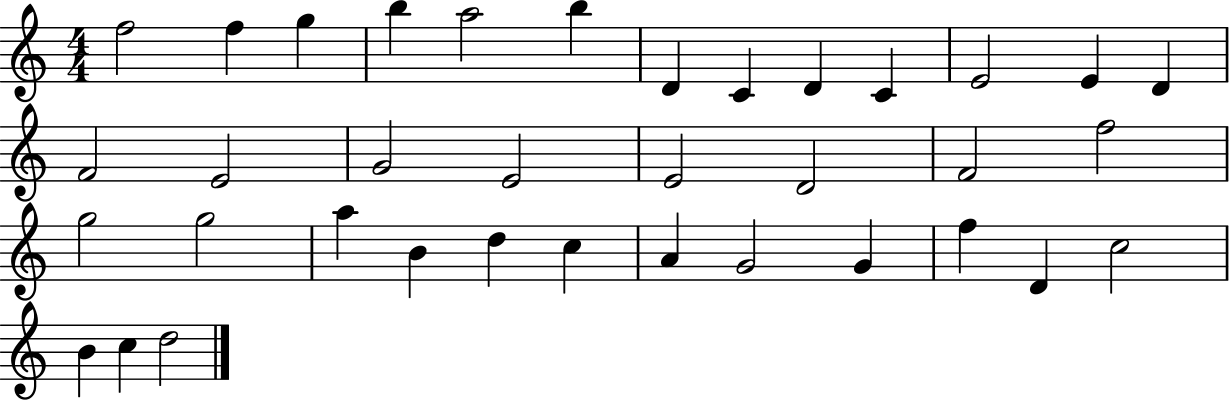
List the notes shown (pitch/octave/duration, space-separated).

F5/h F5/q G5/q B5/q A5/h B5/q D4/q C4/q D4/q C4/q E4/h E4/q D4/q F4/h E4/h G4/h E4/h E4/h D4/h F4/h F5/h G5/h G5/h A5/q B4/q D5/q C5/q A4/q G4/h G4/q F5/q D4/q C5/h B4/q C5/q D5/h